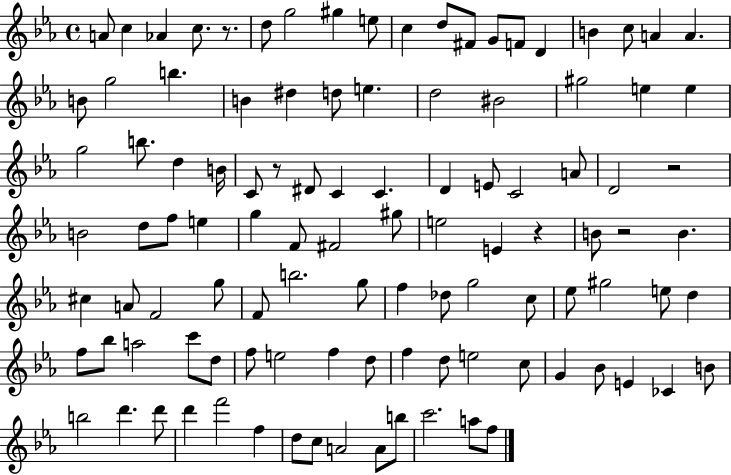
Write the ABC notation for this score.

X:1
T:
M:C
L:1/8
K:Eb
=A c2 _A2 c3/2 z3/2 | d g4 ^g2 =e | c2 d ^F G =F D2 | =B2 c =A2 =A3 |
=B g4 =b3 | =B2 ^d2 =d =e3 | d4 ^B4 | ^g4 =e2 =e2 |
g4 =b3/2 d2 =B/2 | C z ^D C2 C3 | D2 =E C4 =A | D4 z4 |
=B4 d f =e2 | g2 F ^F4 ^g | =e4 =E2 z2 | =B z4 =B3 |
^c2 =A F4 g | F =b6 g | f2 _d g4 c | e ^g4 =e d2 |
f b =a4 c' d | f =e4 f2 d | f2 d =e4 c | G2 B =E2 _C2 =B |
=b4 d'3 d' | d'2 f'4 f2 | d c =A4 =A =b | c'6 =a f |]